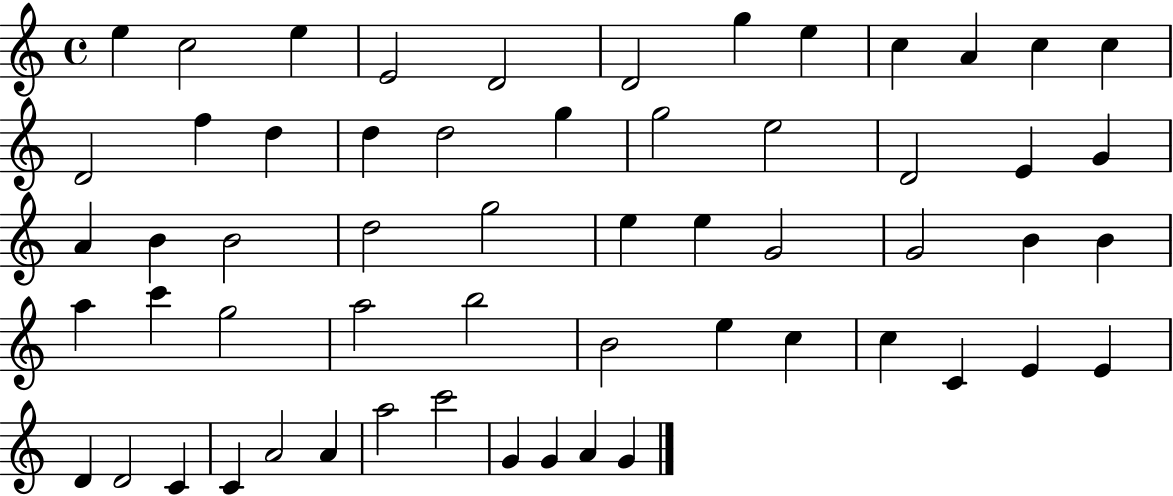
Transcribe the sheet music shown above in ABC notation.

X:1
T:
M:C
L:1/8
K:C
e2 c4 e2 | E4 D4 | D4 g2 e2 | c2 A2 c2 c2 |
D4 f2 d2 | d2 d4 g2 | g4 e4 | D4 E2 G2 |
A2 B2 B4 | d4 g4 | e2 e2 G4 | G4 B2 B2 |
a2 c'2 g4 | a4 b4 | B4 e2 c2 | c2 C2 E2 E2 |
D2 D4 C2 | C2 A4 A2 | a4 c'4 | G2 G2 A2 G2 |]